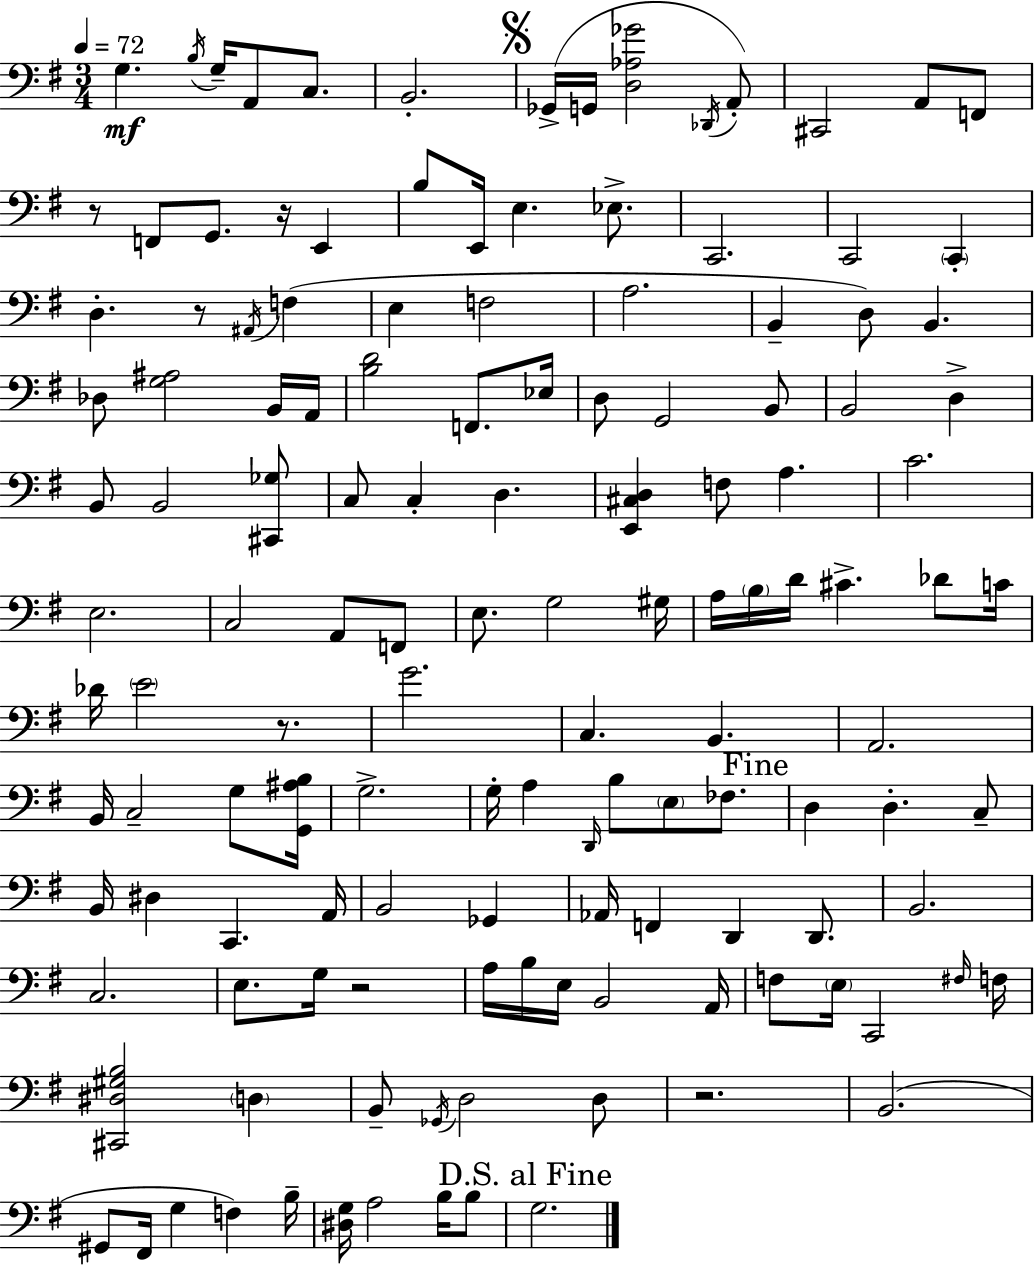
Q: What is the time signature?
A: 3/4